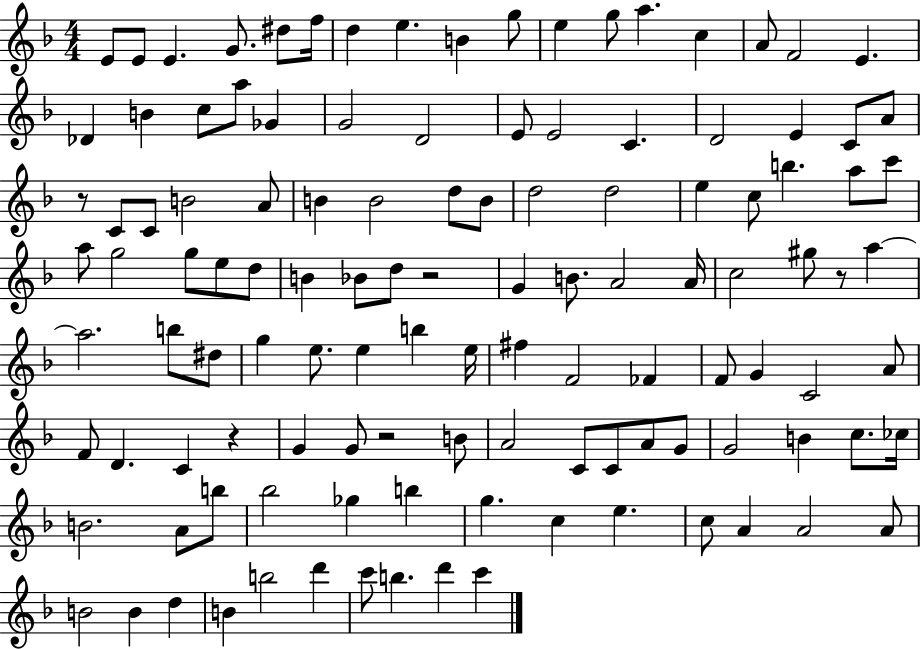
{
  \clef treble
  \numericTimeSignature
  \time 4/4
  \key f \major
  e'8 e'8 e'4. g'8. dis''8 f''16 | d''4 e''4. b'4 g''8 | e''4 g''8 a''4. c''4 | a'8 f'2 e'4. | \break des'4 b'4 c''8 a''8 ges'4 | g'2 d'2 | e'8 e'2 c'4. | d'2 e'4 c'8 a'8 | \break r8 c'8 c'8 b'2 a'8 | b'4 b'2 d''8 b'8 | d''2 d''2 | e''4 c''8 b''4. a''8 c'''8 | \break a''8 g''2 g''8 e''8 d''8 | b'4 bes'8 d''8 r2 | g'4 b'8. a'2 a'16 | c''2 gis''8 r8 a''4~ | \break a''2. b''8 dis''8 | g''4 e''8. e''4 b''4 e''16 | fis''4 f'2 fes'4 | f'8 g'4 c'2 a'8 | \break f'8 d'4. c'4 r4 | g'4 g'8 r2 b'8 | a'2 c'8 c'8 a'8 g'8 | g'2 b'4 c''8. ces''16 | \break b'2. a'8 b''8 | bes''2 ges''4 b''4 | g''4. c''4 e''4. | c''8 a'4 a'2 a'8 | \break b'2 b'4 d''4 | b'4 b''2 d'''4 | c'''8 b''4. d'''4 c'''4 | \bar "|."
}